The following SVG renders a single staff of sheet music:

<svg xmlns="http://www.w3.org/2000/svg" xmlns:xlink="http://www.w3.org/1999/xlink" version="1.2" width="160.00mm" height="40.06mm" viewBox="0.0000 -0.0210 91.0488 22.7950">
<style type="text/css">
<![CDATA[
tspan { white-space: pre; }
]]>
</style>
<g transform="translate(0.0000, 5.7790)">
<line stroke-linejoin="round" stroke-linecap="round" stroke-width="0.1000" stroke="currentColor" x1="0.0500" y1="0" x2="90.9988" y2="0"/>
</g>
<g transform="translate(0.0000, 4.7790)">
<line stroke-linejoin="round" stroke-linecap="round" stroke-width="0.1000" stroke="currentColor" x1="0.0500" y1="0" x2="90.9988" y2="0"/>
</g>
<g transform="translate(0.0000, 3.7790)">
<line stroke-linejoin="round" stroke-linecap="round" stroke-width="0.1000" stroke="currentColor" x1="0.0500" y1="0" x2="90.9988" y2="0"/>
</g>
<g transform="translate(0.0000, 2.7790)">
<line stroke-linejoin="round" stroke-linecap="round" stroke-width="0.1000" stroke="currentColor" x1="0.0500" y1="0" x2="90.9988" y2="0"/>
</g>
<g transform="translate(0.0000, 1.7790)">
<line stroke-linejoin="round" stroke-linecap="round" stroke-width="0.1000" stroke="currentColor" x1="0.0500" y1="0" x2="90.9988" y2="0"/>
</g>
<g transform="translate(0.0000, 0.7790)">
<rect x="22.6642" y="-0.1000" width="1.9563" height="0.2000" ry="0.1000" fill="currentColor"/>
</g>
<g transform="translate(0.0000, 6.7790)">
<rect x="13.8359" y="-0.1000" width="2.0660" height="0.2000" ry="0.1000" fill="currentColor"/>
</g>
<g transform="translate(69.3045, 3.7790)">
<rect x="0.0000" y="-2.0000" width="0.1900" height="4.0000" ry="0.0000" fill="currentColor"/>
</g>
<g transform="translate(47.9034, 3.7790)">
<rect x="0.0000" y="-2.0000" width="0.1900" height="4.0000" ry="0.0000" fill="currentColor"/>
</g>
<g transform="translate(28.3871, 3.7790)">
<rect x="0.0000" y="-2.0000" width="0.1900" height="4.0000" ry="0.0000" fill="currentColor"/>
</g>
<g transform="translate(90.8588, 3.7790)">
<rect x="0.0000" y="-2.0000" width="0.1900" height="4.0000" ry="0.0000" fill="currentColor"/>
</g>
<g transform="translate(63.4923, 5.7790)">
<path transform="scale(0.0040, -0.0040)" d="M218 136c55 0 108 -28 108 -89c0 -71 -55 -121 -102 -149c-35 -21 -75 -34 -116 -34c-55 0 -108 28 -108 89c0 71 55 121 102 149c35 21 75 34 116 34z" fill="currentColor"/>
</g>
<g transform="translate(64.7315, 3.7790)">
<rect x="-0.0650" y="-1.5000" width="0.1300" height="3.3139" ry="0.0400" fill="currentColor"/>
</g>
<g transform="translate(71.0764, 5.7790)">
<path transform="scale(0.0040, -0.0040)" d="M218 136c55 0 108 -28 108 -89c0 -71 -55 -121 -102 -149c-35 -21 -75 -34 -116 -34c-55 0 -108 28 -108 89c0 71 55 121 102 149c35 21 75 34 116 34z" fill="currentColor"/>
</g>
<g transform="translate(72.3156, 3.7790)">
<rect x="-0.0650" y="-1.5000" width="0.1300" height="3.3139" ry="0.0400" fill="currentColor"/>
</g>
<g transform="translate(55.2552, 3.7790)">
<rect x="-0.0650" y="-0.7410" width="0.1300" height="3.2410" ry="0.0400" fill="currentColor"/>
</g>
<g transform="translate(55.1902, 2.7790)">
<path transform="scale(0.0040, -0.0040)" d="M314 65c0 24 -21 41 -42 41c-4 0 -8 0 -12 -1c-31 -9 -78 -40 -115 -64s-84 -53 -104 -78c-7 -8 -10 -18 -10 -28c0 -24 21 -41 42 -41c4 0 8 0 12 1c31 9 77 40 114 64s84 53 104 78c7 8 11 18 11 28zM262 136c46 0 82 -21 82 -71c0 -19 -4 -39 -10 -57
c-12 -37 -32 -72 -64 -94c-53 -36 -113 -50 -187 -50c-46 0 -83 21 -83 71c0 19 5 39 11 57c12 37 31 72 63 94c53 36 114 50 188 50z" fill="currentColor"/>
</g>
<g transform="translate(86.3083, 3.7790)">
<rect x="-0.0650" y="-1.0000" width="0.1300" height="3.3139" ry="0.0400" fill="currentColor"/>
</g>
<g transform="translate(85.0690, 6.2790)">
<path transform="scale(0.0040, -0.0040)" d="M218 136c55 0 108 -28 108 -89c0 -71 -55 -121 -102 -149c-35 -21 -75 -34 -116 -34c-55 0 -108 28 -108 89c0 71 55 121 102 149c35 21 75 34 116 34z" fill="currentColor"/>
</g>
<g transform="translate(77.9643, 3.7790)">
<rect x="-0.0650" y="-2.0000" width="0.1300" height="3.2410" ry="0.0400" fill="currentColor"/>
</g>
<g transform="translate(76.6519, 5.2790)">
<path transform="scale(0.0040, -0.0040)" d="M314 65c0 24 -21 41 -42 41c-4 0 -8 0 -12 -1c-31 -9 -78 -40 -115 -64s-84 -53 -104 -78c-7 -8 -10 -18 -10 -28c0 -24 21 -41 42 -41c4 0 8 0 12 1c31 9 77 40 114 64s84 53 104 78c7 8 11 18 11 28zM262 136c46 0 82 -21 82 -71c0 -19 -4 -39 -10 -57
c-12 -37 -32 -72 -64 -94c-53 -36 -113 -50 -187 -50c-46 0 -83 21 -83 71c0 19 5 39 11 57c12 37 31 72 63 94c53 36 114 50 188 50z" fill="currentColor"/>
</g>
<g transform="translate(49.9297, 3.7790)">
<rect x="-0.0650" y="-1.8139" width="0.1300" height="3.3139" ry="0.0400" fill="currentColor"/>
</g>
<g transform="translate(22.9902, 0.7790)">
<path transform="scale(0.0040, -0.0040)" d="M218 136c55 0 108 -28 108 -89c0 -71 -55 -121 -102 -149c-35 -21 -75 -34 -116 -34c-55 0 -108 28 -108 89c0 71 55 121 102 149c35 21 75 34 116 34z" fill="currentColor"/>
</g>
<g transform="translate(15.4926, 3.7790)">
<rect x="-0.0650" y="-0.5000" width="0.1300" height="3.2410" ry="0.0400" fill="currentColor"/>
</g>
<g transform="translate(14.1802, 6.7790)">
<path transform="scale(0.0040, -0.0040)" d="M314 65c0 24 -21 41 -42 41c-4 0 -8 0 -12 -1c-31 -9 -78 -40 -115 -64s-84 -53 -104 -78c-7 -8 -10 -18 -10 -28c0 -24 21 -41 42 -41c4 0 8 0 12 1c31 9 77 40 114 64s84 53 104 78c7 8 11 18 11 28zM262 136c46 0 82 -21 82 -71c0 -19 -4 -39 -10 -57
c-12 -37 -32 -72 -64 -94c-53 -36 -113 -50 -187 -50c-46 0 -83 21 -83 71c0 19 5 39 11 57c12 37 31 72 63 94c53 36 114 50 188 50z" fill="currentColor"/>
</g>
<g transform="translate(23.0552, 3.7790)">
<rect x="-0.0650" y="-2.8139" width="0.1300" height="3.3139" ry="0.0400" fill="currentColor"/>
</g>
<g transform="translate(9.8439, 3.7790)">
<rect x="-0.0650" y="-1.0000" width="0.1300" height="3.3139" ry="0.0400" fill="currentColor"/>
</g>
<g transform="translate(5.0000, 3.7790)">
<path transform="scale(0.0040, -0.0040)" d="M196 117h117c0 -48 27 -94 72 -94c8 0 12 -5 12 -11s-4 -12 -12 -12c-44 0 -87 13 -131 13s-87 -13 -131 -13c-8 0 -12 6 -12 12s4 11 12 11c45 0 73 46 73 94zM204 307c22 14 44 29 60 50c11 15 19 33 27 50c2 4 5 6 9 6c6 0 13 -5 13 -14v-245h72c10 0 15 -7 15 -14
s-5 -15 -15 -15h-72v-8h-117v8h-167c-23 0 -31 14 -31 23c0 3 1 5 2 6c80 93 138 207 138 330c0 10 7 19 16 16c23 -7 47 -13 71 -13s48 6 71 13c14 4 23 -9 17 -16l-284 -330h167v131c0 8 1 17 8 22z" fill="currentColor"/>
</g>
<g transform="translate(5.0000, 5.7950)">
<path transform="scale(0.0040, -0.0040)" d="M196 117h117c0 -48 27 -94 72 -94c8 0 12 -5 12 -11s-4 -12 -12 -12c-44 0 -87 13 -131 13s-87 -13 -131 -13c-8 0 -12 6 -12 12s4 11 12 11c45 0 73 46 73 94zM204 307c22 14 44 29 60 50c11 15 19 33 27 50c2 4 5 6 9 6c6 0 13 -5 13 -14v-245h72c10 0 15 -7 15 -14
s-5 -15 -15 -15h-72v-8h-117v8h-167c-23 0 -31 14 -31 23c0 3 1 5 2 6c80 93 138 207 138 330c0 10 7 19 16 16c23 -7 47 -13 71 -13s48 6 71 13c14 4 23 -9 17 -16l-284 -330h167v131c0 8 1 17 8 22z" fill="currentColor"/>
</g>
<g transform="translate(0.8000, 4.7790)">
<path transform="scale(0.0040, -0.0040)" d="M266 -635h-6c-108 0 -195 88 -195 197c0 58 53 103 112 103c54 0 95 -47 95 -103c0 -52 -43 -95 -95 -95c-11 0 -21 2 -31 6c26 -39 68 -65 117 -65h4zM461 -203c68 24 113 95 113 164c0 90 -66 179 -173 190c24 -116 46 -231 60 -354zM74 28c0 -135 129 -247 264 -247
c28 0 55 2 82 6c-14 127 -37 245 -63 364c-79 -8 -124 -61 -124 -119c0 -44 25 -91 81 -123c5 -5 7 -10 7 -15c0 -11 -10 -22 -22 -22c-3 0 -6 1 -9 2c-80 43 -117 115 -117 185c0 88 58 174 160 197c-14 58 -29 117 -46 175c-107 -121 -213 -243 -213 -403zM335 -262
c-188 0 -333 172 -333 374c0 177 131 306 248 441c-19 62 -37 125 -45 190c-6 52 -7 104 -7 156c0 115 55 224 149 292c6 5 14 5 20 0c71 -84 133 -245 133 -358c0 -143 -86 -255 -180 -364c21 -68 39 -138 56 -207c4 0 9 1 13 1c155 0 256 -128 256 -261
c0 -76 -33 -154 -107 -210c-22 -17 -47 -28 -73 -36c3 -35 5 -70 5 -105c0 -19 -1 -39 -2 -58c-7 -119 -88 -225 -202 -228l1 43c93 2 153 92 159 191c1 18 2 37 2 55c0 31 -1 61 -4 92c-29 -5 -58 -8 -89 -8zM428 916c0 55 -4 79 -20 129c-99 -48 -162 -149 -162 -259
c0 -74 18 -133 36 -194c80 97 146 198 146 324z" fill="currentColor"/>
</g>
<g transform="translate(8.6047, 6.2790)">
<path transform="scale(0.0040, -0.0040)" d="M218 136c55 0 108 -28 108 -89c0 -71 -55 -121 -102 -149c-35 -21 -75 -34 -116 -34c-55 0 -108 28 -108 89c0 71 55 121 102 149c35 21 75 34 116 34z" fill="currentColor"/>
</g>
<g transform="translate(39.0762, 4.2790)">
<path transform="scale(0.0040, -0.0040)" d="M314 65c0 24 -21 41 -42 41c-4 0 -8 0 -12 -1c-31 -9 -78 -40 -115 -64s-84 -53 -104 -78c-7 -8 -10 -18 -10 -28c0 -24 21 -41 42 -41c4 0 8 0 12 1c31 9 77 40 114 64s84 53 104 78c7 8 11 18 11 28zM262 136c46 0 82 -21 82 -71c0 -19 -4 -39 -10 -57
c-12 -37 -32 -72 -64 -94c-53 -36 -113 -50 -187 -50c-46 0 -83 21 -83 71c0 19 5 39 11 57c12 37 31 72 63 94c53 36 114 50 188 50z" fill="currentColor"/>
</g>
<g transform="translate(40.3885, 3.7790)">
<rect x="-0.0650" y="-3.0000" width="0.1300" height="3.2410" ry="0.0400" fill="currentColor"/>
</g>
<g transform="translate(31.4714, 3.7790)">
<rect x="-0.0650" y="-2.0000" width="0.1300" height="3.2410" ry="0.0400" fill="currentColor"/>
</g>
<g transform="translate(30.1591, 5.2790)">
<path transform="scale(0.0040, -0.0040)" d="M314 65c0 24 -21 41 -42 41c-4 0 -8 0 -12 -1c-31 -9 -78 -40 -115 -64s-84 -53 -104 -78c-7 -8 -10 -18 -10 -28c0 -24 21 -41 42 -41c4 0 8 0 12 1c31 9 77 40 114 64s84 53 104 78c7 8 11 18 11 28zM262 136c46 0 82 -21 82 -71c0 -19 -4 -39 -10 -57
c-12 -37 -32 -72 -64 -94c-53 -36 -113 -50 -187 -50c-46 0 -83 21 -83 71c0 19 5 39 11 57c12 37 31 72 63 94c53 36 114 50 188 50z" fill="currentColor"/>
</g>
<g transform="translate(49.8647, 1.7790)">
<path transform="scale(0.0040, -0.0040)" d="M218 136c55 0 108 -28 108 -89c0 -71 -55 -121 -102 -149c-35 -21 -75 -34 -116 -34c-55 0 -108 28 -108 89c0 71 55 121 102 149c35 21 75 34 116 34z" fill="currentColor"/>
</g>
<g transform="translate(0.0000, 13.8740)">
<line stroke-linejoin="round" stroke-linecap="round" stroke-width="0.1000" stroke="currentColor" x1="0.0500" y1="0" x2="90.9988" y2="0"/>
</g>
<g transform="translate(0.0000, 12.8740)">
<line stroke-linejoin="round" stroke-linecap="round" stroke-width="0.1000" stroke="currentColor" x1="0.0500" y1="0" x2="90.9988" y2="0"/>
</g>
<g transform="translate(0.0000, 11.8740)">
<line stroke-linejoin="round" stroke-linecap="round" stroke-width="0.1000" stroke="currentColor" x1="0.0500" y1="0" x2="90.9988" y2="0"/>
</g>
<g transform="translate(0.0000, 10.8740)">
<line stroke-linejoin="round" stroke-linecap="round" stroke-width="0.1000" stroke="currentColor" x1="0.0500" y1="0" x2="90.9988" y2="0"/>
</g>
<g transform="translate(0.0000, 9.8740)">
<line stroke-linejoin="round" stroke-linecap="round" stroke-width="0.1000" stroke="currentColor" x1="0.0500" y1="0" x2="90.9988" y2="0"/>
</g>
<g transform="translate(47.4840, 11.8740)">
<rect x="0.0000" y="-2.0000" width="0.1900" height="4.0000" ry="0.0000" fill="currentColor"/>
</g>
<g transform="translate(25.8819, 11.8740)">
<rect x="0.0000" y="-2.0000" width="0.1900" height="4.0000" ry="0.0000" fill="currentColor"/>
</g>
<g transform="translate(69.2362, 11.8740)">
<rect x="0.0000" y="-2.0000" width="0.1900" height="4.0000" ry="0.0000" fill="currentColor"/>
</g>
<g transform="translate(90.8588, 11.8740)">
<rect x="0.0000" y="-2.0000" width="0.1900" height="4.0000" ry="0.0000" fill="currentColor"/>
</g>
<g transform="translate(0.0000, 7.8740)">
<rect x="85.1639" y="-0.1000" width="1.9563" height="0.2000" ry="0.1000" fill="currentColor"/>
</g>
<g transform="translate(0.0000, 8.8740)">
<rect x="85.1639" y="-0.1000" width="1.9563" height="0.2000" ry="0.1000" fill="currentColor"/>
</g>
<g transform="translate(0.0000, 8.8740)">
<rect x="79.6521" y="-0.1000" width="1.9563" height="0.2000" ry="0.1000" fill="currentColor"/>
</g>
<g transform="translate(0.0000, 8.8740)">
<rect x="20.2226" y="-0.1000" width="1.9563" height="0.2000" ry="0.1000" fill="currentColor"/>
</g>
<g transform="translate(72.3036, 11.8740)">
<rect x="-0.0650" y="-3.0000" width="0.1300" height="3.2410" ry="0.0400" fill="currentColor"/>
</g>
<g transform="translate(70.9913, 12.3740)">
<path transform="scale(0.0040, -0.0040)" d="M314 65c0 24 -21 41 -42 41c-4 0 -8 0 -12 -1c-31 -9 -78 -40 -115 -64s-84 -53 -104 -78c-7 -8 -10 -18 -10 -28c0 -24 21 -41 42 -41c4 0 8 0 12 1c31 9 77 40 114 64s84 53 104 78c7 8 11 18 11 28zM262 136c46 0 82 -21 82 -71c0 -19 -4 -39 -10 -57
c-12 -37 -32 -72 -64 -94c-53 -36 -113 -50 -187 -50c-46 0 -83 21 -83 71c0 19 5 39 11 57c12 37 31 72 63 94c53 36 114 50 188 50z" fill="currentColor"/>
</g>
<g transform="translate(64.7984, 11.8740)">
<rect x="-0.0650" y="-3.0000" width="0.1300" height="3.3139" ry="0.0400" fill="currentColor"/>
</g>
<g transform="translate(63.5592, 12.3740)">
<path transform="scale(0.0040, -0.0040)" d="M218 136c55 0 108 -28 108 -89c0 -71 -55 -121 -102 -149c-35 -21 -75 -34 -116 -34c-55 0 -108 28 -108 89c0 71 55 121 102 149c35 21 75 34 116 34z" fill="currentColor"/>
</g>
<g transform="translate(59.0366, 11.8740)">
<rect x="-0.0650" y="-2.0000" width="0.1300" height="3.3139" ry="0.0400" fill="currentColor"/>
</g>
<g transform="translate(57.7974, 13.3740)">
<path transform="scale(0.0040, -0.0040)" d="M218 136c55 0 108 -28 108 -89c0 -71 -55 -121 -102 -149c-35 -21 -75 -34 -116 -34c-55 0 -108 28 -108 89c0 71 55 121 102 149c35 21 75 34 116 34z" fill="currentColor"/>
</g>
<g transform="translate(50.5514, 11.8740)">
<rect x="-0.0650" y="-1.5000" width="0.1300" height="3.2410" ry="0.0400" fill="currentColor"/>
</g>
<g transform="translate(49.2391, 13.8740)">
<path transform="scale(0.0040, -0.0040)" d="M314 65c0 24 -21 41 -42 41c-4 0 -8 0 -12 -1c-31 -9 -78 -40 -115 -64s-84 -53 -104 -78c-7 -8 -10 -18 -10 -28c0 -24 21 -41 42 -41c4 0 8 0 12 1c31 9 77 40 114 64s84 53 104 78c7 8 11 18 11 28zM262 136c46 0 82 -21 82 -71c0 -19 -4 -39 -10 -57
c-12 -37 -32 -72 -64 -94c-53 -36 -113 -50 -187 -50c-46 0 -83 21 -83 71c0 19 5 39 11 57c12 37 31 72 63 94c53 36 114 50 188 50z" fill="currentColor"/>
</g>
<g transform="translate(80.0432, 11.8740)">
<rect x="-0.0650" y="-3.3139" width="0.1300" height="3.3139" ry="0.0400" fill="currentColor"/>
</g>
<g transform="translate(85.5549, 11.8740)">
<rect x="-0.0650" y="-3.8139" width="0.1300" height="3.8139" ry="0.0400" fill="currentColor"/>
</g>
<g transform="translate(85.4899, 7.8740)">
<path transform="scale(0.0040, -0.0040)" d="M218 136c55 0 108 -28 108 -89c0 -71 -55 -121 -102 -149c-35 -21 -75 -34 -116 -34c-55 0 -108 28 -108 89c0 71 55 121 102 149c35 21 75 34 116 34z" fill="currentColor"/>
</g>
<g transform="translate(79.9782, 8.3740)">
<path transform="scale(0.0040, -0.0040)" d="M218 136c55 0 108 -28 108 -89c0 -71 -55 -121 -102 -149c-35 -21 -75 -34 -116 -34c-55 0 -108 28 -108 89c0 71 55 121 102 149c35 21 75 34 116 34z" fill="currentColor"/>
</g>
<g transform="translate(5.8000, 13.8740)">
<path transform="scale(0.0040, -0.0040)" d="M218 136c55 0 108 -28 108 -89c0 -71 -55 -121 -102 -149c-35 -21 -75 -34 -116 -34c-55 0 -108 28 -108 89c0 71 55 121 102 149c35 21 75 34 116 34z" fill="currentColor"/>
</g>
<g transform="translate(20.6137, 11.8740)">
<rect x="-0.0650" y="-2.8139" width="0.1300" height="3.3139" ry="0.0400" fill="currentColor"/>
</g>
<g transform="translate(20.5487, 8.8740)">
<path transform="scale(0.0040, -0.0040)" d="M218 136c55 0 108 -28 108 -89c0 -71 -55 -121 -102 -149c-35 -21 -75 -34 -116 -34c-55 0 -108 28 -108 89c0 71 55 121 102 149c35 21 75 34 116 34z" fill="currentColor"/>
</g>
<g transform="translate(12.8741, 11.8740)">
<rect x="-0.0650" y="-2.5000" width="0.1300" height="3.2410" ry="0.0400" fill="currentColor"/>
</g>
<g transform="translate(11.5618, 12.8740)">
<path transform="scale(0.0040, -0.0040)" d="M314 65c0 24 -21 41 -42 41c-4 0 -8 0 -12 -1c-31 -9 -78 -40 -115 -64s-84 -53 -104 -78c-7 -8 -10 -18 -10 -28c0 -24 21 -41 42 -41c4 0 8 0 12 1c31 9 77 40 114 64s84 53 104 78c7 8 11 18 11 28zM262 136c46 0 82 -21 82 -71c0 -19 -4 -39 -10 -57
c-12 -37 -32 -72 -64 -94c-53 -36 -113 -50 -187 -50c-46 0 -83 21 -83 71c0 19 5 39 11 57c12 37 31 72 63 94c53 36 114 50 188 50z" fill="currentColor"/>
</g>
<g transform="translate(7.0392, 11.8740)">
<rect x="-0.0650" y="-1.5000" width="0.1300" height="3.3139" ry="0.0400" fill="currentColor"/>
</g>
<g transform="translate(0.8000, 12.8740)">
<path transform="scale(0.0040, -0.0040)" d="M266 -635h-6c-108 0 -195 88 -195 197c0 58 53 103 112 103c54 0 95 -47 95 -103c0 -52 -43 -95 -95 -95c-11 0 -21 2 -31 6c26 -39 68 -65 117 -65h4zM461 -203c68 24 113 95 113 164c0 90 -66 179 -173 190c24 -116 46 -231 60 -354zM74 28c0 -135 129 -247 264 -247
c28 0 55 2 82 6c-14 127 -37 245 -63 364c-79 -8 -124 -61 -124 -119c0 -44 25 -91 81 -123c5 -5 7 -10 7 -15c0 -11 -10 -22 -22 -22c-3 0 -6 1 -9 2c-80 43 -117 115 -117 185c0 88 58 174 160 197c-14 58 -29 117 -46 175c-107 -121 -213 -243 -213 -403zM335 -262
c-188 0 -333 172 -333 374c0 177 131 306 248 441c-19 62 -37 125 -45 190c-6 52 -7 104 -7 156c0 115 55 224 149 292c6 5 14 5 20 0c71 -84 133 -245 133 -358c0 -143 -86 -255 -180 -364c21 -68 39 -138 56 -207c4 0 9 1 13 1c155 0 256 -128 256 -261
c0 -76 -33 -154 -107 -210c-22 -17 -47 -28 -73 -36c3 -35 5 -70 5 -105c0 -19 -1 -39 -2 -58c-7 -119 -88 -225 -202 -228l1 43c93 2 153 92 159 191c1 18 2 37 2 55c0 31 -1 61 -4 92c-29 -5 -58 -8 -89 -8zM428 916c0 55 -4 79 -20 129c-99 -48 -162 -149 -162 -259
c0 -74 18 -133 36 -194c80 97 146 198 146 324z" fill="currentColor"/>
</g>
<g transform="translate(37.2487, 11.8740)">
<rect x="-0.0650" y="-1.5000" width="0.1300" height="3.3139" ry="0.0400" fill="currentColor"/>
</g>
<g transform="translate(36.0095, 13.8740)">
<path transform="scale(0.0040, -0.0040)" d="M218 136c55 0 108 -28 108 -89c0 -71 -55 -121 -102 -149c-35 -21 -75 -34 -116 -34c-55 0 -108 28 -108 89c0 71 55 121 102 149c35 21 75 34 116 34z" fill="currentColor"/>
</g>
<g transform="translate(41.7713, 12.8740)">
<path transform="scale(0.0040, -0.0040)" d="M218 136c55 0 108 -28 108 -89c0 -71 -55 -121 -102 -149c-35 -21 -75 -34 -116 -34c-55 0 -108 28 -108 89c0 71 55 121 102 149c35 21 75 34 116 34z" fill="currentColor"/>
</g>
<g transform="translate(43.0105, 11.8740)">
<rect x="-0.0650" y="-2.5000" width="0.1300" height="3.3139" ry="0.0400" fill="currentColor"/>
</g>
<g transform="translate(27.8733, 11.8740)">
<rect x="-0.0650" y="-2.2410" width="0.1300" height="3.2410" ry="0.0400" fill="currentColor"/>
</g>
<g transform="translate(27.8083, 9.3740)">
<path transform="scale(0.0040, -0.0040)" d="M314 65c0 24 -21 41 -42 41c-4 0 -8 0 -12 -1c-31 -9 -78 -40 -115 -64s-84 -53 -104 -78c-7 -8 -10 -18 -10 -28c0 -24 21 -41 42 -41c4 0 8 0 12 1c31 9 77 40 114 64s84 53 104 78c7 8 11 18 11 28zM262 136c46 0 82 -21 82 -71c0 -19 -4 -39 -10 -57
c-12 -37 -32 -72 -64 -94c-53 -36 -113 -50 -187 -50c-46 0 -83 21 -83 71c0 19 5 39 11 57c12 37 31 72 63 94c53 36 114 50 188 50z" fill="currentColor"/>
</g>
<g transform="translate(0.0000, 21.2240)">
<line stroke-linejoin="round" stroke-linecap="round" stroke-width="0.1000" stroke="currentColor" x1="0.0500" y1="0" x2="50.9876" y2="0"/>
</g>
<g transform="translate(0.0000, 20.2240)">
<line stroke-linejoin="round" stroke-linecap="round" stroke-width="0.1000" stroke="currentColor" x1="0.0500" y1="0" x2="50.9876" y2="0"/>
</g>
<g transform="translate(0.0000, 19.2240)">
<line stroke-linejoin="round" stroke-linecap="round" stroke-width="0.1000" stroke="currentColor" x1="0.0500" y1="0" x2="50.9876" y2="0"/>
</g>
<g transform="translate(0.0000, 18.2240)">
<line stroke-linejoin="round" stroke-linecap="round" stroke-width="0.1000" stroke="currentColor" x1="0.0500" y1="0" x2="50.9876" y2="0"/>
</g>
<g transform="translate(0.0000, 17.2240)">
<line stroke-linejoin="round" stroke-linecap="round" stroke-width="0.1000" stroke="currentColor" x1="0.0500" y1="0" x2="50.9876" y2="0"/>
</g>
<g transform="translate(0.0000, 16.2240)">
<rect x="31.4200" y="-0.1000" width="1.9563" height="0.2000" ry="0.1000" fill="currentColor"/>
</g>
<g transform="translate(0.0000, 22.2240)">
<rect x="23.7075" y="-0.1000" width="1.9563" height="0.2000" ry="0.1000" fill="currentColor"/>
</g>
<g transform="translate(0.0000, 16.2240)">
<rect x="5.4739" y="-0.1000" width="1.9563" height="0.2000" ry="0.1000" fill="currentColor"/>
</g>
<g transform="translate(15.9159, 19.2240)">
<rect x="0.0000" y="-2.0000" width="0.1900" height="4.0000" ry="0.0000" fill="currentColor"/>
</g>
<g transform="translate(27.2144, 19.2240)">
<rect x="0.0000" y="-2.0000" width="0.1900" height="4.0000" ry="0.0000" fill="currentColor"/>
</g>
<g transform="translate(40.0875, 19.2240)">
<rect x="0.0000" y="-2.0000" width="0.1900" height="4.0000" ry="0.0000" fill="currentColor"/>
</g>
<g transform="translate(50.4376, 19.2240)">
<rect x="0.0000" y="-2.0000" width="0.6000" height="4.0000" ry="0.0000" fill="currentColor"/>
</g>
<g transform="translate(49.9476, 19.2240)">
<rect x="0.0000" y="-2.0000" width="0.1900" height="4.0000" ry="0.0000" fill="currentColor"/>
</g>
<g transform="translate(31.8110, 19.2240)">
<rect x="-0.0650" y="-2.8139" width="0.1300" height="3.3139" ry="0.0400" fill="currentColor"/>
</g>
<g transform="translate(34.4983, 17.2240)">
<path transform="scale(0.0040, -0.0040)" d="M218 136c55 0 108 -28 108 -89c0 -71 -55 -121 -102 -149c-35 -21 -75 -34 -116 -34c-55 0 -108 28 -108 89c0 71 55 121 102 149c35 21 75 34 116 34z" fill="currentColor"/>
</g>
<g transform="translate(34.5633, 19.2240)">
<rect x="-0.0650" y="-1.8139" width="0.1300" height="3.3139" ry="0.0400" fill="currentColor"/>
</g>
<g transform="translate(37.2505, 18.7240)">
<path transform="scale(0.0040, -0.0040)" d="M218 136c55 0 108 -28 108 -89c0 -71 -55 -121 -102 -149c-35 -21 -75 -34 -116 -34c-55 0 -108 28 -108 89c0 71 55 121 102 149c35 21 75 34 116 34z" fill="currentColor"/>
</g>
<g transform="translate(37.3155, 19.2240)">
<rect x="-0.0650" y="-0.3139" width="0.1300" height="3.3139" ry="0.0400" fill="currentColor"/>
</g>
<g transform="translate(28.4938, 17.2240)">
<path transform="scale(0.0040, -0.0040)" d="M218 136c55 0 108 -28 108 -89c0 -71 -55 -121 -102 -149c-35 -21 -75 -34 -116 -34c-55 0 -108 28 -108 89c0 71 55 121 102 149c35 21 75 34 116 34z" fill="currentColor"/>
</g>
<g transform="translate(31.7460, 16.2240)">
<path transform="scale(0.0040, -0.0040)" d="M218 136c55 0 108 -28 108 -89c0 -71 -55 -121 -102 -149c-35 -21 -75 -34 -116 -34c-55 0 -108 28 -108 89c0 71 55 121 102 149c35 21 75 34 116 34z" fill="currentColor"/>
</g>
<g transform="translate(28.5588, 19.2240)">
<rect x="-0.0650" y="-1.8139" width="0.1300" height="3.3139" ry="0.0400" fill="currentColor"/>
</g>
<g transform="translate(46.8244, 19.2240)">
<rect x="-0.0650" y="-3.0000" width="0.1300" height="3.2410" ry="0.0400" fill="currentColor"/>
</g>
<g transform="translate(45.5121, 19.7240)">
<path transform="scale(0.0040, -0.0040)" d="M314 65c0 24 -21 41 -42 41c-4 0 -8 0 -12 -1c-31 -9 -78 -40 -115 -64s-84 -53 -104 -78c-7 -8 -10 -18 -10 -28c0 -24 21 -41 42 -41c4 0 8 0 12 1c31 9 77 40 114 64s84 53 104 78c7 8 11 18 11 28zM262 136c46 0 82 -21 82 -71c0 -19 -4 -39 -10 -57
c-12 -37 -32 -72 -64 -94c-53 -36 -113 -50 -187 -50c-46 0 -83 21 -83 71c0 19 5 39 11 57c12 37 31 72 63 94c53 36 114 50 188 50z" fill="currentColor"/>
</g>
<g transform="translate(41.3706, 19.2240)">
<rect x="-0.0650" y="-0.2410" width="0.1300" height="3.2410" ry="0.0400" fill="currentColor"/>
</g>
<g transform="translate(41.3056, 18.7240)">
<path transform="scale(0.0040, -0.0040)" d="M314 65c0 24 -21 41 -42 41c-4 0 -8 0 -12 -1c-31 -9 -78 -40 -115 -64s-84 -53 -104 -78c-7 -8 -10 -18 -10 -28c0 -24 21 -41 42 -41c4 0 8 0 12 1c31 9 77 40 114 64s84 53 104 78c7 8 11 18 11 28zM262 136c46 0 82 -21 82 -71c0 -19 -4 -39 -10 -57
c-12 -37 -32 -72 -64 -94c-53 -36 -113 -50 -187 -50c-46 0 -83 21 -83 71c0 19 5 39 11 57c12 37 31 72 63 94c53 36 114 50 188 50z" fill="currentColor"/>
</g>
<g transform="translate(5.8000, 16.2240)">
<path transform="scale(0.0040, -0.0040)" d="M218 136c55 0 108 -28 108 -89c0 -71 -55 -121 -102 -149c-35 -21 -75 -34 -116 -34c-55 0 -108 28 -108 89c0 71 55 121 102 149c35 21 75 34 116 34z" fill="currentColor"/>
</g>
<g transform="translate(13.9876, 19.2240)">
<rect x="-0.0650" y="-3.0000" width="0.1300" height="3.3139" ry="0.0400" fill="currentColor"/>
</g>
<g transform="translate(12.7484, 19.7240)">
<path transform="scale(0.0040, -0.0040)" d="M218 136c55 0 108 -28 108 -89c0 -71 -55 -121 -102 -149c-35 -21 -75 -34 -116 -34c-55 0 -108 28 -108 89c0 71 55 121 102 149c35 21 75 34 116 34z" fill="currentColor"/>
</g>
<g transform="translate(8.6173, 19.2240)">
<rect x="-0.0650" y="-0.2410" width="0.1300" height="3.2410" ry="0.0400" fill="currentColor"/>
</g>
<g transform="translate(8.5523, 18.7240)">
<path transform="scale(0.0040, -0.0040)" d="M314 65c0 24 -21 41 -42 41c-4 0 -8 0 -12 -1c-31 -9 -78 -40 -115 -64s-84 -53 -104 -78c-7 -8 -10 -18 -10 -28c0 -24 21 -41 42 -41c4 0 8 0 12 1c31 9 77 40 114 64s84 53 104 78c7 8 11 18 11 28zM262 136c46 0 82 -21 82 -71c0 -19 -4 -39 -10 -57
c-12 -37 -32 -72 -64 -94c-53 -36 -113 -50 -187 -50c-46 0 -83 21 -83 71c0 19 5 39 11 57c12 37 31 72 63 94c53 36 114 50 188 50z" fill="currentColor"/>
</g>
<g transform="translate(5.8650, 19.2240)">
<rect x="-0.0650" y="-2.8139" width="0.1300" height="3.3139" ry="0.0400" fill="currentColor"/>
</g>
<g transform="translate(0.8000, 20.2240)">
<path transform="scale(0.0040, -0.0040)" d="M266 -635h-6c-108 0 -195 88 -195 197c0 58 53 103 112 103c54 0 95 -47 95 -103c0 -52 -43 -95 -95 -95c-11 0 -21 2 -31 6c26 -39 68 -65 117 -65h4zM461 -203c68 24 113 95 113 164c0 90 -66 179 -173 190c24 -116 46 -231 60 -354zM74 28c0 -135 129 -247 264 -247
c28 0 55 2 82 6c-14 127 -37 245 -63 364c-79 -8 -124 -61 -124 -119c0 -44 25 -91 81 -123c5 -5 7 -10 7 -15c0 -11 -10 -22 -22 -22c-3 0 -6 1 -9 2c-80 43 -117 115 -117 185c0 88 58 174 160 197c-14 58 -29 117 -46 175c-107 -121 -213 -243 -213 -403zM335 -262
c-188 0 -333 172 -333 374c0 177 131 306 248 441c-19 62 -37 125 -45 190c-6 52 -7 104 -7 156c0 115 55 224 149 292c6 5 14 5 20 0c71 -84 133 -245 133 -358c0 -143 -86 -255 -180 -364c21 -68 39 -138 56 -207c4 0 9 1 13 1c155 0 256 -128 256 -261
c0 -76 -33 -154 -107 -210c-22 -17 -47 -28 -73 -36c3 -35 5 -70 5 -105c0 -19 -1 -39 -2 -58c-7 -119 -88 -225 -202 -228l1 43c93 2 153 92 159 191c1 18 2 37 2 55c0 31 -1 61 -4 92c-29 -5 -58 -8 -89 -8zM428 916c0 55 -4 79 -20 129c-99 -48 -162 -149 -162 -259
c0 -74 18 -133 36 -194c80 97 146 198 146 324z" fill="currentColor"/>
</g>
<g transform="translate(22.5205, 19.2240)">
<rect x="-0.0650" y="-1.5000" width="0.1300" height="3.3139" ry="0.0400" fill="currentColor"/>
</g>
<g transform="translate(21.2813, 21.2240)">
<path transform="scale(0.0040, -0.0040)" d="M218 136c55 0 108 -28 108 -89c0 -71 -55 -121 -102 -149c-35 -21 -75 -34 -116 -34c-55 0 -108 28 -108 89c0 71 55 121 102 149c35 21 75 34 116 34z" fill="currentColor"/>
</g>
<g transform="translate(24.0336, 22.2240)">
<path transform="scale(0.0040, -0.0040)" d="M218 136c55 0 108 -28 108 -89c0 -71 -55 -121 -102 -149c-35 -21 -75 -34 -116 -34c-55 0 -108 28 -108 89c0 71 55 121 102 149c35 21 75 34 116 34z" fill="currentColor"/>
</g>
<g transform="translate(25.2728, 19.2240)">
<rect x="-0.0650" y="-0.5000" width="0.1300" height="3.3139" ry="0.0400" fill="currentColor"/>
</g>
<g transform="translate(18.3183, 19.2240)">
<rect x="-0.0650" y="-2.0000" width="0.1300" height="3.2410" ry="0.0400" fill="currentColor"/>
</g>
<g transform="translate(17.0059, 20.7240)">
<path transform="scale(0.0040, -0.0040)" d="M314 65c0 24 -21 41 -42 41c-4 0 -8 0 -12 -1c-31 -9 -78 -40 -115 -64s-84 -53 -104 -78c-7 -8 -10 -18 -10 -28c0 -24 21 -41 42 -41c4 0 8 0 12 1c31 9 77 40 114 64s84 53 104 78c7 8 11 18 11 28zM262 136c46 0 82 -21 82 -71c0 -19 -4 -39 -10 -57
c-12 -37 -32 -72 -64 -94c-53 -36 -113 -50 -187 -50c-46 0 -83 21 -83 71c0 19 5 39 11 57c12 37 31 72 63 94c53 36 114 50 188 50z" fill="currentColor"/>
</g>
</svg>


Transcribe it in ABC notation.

X:1
T:
M:4/4
L:1/8
K:C
D2 C4 a2 | F4 A4 | f2 d4 E2 | E2 F4 D2 |
E2 G4 a2 | g4 E2 G2 | E4 F2 A2 | A4 b2 c'2 |
a2 c4 A2 | F4 E2 C2 | f2 a2 f2 c2 | c4 A4 |]